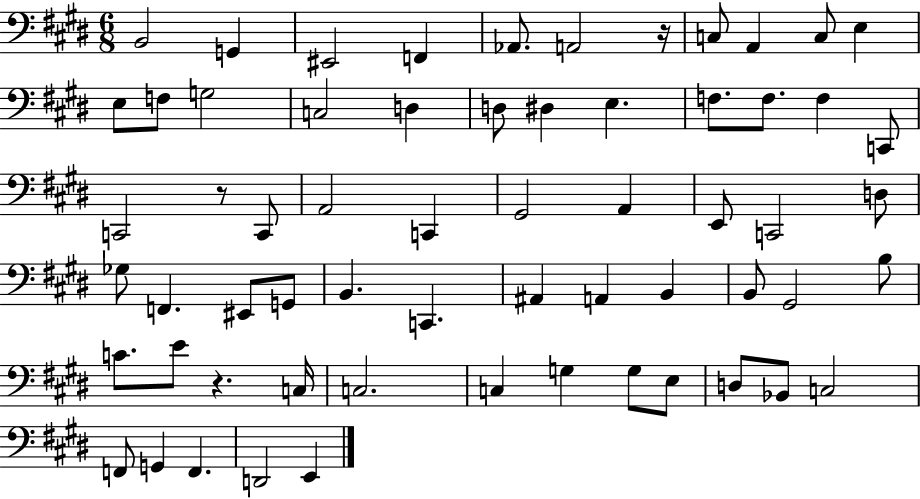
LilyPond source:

{
  \clef bass
  \numericTimeSignature
  \time 6/8
  \key e \major
  b,2 g,4 | eis,2 f,4 | aes,8. a,2 r16 | c8 a,4 c8 e4 | \break e8 f8 g2 | c2 d4 | d8 dis4 e4. | f8. f8. f4 c,8 | \break c,2 r8 c,8 | a,2 c,4 | gis,2 a,4 | e,8 c,2 d8 | \break ges8 f,4. eis,8 g,8 | b,4. c,4. | ais,4 a,4 b,4 | b,8 gis,2 b8 | \break c'8. e'8 r4. c16 | c2. | c4 g4 g8 e8 | d8 bes,8 c2 | \break f,8 g,4 f,4. | d,2 e,4 | \bar "|."
}